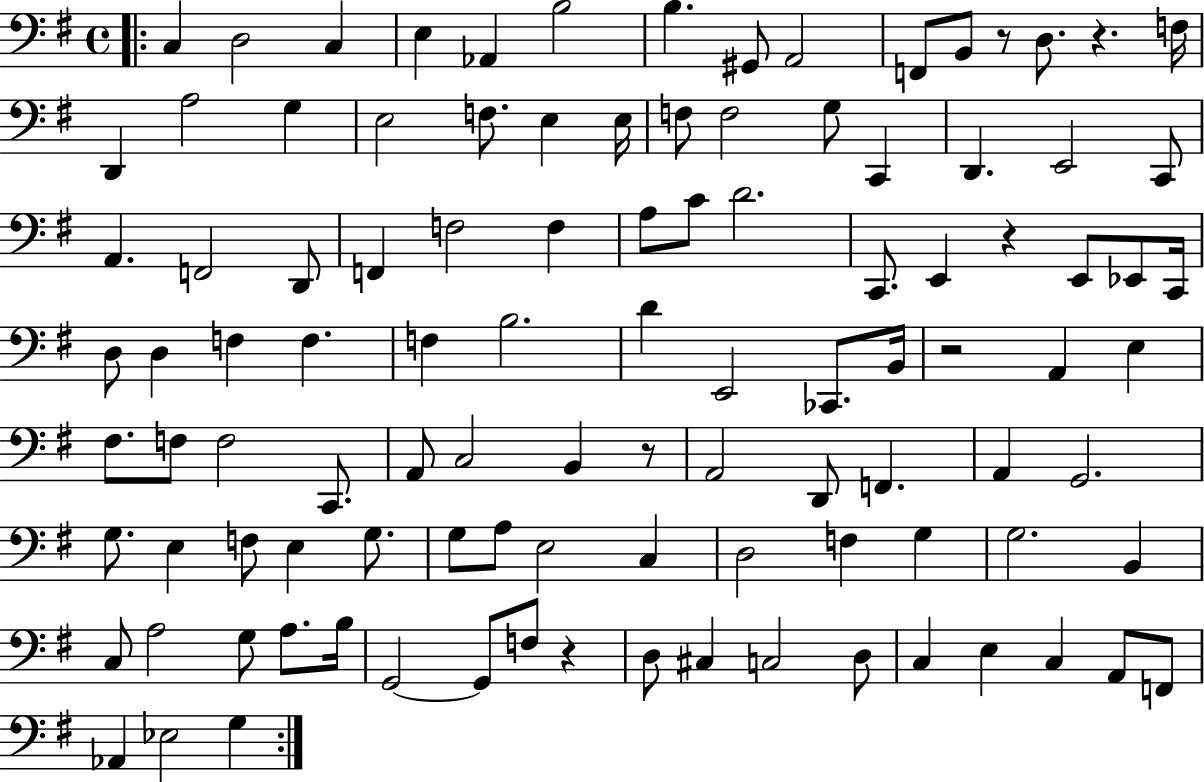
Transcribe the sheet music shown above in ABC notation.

X:1
T:
M:C
L:1/8
K:G clef=bass
|: C,2 D,4 C,2 | E,2 _A,,2 B,4 | B,3 ^G,, A,,4 | =F,, B,, z D,3/2 z3 =F,/2 |
D,,2 A,4 G,2 | E,4 =F,3/2 E,2 E,/2 | =F, =F,4 G, C,,2 | D,,3 E,,4 C,, |
A,,3 =F,,4 D,, | =F,,2 =F,4 =F,2 | A, C D6 | C,,3/2 E,,2 z2 E,, _E,, C,,/2 |
D, D,2 =F,2 =F,3 | =F,2 B,6 | D2 E,,4 _C,,3/2 B,,/2 | z4 A,,2 E,2 |
F,3/2 =F, =F,4 C,,3/2 | A,, C,4 B,,2 z | A,,4 D,, =F,,3 | A,,2 G,,6 |
G,3/2 E,2 =F, E,2 G,3/2 | G, A, E,4 C,2 | D,4 =F,2 G,2 | G,6 B,,2 |
C, A,4 G, A,3/2 B,/2 | G,,4- G,, =F, z2 | D, ^C,2 =C,4 D, | C,2 E,2 C,2 A,, =F,, |
_A,,2 _E,4 G,2 :|